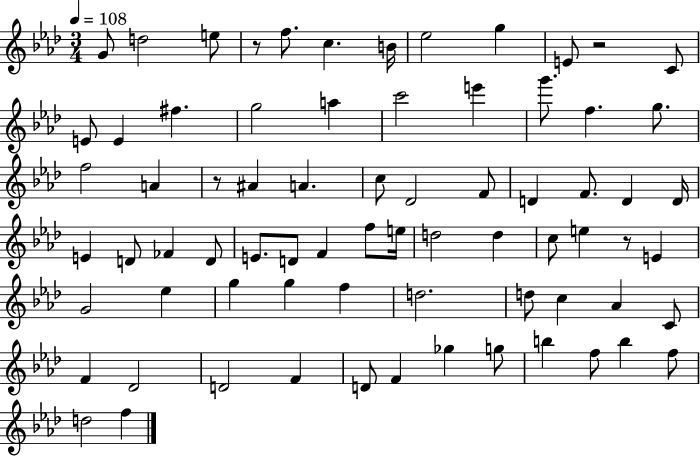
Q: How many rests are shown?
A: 4